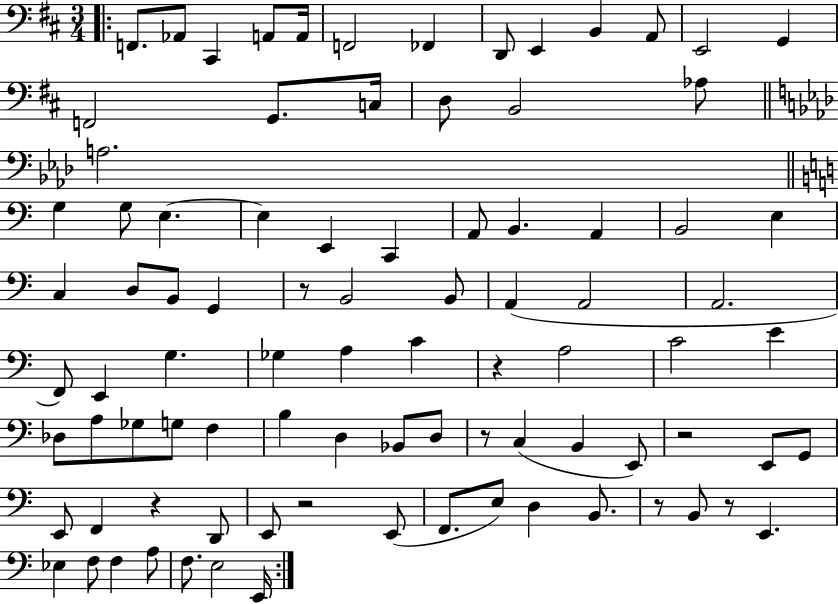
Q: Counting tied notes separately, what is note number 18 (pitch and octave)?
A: B2